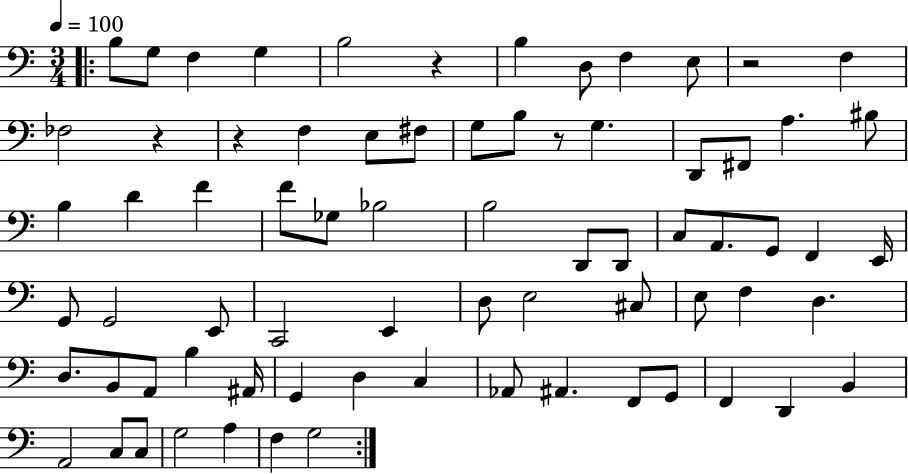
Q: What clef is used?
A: bass